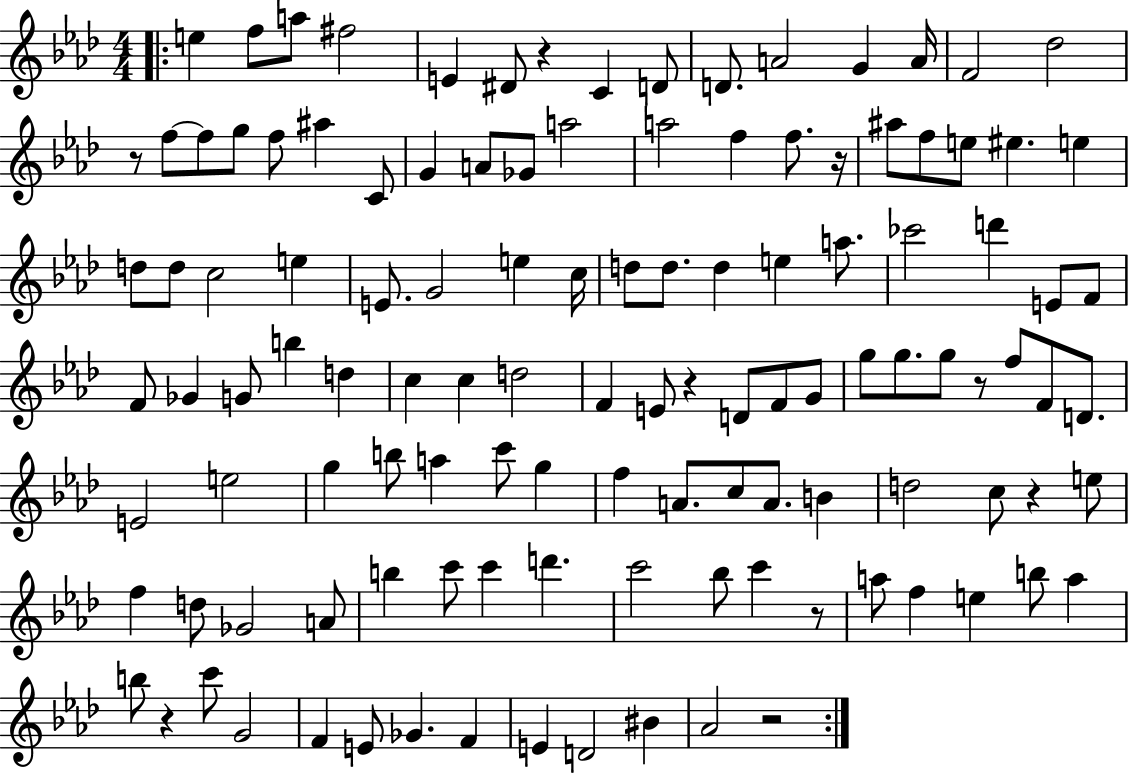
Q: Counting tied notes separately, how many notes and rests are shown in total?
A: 119